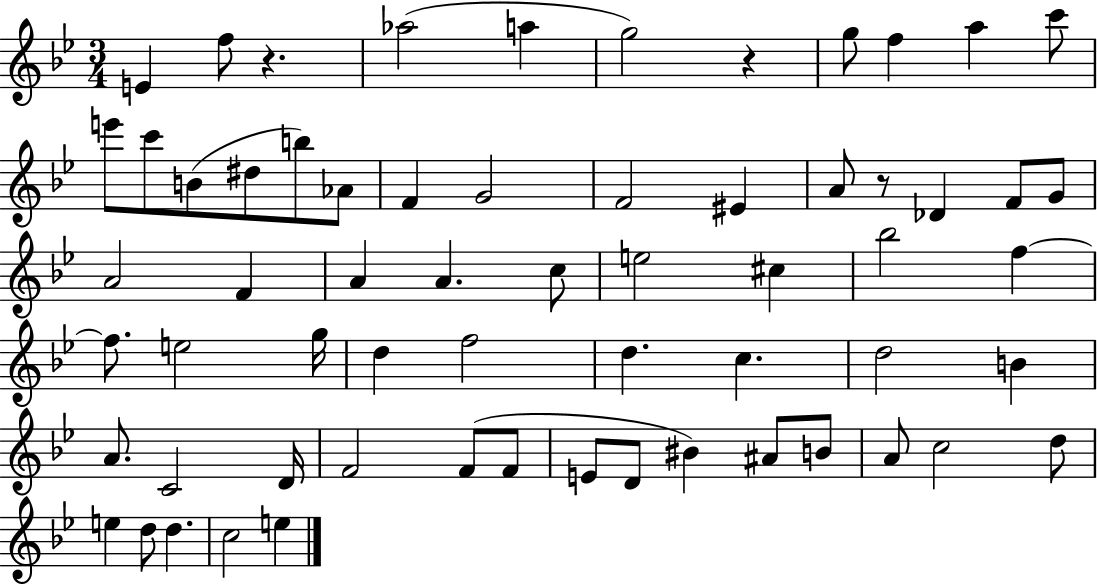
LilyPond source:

{
  \clef treble
  \numericTimeSignature
  \time 3/4
  \key bes \major
  e'4 f''8 r4. | aes''2( a''4 | g''2) r4 | g''8 f''4 a''4 c'''8 | \break e'''8 c'''8 b'8( dis''8 b''8) aes'8 | f'4 g'2 | f'2 eis'4 | a'8 r8 des'4 f'8 g'8 | \break a'2 f'4 | a'4 a'4. c''8 | e''2 cis''4 | bes''2 f''4~ | \break f''8. e''2 g''16 | d''4 f''2 | d''4. c''4. | d''2 b'4 | \break a'8. c'2 d'16 | f'2 f'8( f'8 | e'8 d'8 bis'4) ais'8 b'8 | a'8 c''2 d''8 | \break e''4 d''8 d''4. | c''2 e''4 | \bar "|."
}